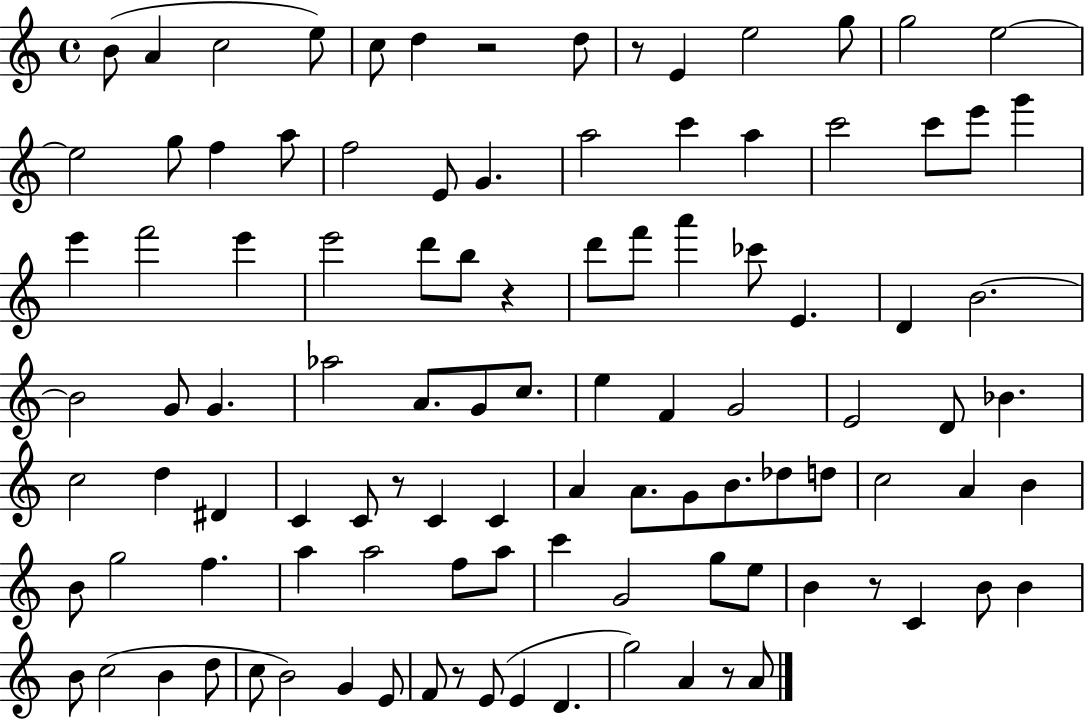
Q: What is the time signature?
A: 4/4